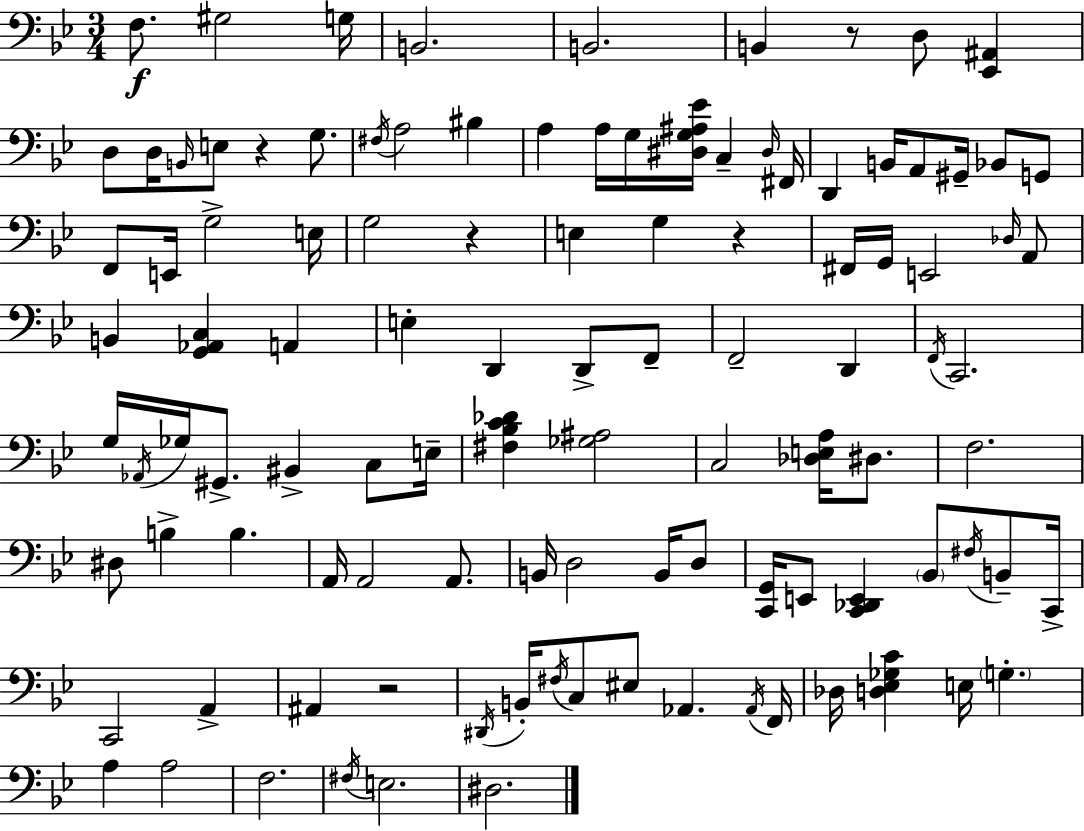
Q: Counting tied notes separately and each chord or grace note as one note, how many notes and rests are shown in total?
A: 108